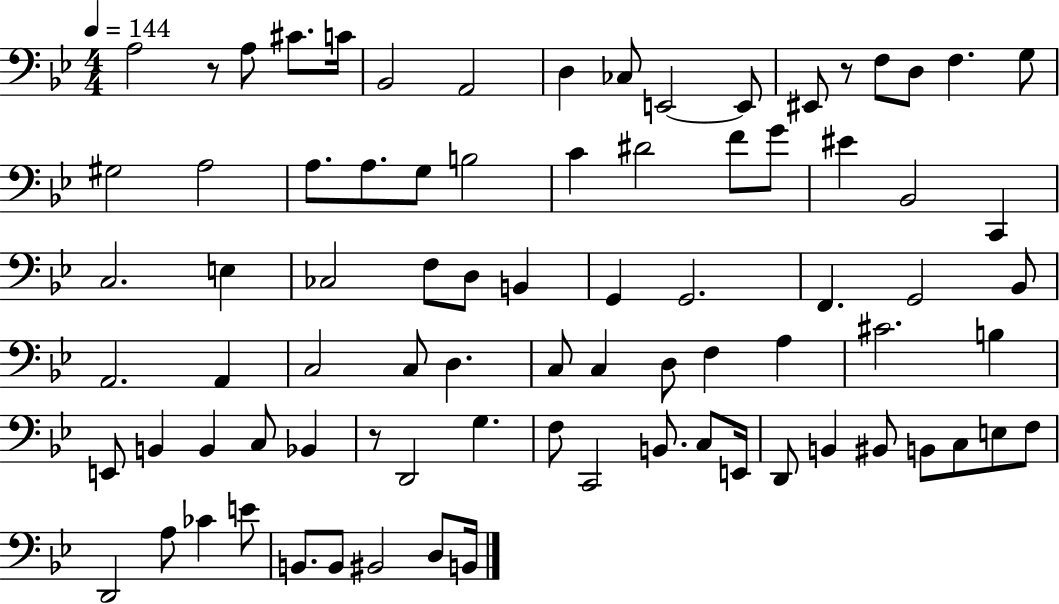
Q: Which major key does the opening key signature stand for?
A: Bb major